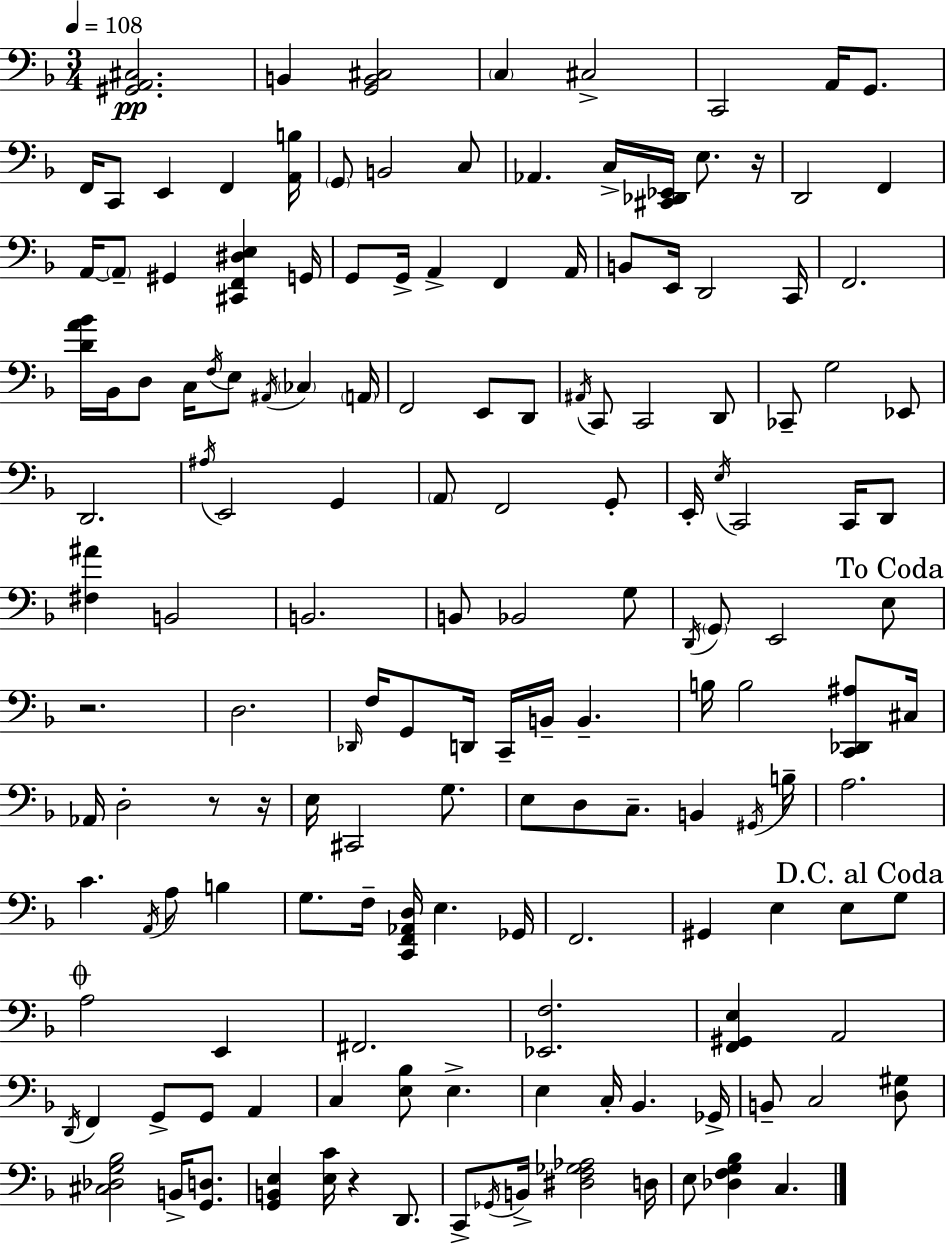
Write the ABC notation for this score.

X:1
T:
M:3/4
L:1/8
Q:1/4=108
K:Dm clef=bass
!pp![^G,,A,,^C,]6 | =B,,2 [G,,=B,,^C,]4 | C,2 !accent!^C,4 | C,,4 A,,/2 G,,3/2 |
F,,/2 C,, E,,2 F,,2 [A,,=B,]/2 | G,, =B,,4 C, | _A,,3 !accent!C,/2 [^C,,_D,,_E,,]/2 =E,3/2 z/2 | D,,4 F,,2 |
A,,/2- !tenuto!A,, ^G,,2 [^C,,F,,^D,E,]2 =G,,/2 | G,, !accent!G,,/2 !accent!A,,2 F,,2 A,,/2 | =B,, E,,/2 D,,4 C,,/2 | F,,6 |
[DAB]/2 B,,/2 D, C,/2 {/F,/2} E, {/^A,,/2} _C,2 =A,,/2 | F,,4 E,, D,, | {/^A,,/2} C,, C,,4 D,, | !tenuto!_C,, G,4 _E,, |
D,,6 | {/^A,/2} E,,4 G,,2 | A,, F,,4 .G,, | .E,,/2 {/E,/2} C,,4 C,,/2 D,, |
[^F,^A]2 =B,,4 | =B,,6 | =B,, _B,,4 G, | {/D,,/2} G,, E,,4 E, "^To Coda"|
z6 | D,6 | {_D,,/2} F,/2 G,, =D,,/2 !tenuto!C,,/2 !tenuto!=B,,/2 !tenuto!=B,,3 | =B,/2 =B,4 [C,,_D,,^A,] ^C,/2 |
_A,,/2 .D,4 z z/2 | E,/2 ^C,,4 G,3/2 | E, D, !tenuto!C,3/2 =B,,2 {/^G,,/2} !tenuto!=B,/2 | A,6 |
C3 {/A,,/2} A, =B,2 | G,3/2 !tenuto!F,/2 [C,,F,,_A,,D,]/2 E,3 _G,,/2 | F,,6 | ^G,,2 E,2 E, =G, "^D.C. al Coda"|
!coda!A,4 E,,2 | ^F,,6 | [_E,,F,]6 | [F,,^G,,E,]2 A,,4 |
{/D,,/2} F,,2 !accent!G,, G,, A,,2 | C,2 [E,B,] !accent!E,3 | E,2 .C,/2 B,,3 !accent!_G,,/2 | !tenuto!=B,, C,4 [D,^G,] |
[^C,_D,G,B,]4 !accent!=B,,/2 [G,,=D,]3/2 | [G,,=B,,E,]2 [E,C]/2 z2 D,,3/2 | !accent!C,, {/_G,,/2} !accent!=B,,/2 [^D,F,_G,_A,]4 =D,/2 | E, [_D,F,G,B,]2 C,3 |]